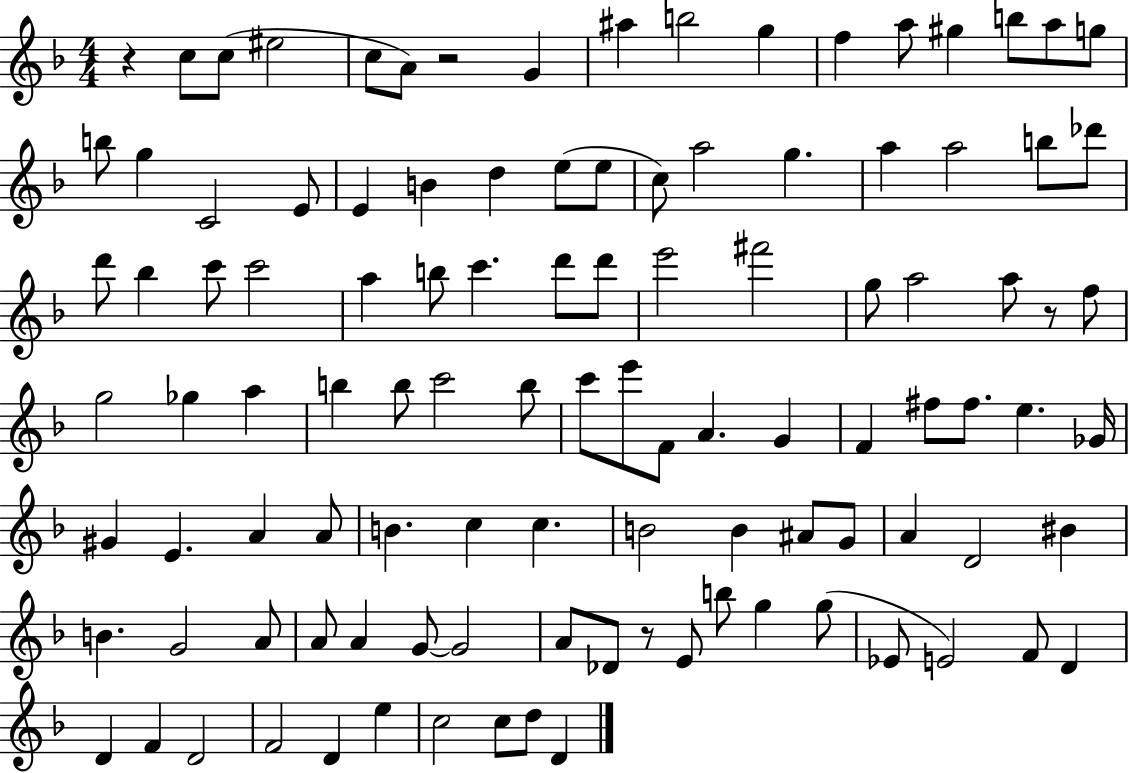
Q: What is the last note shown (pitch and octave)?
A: D4